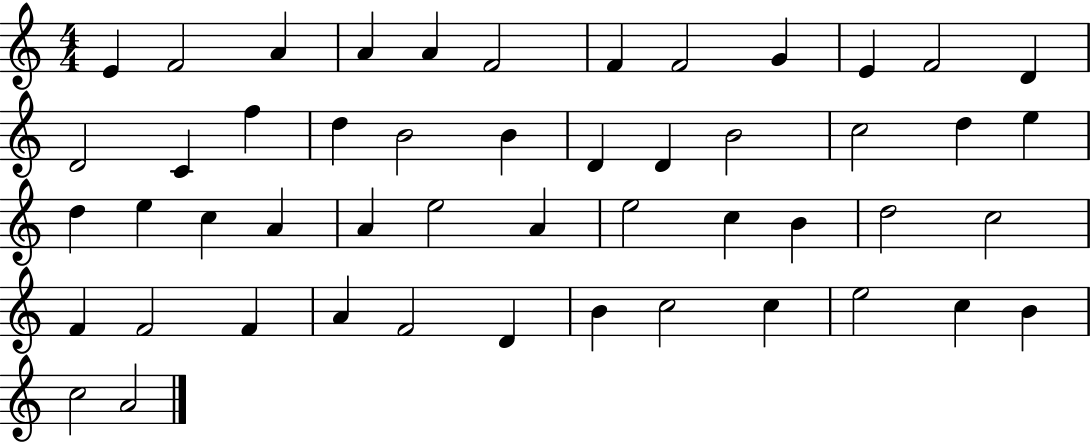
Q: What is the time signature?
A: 4/4